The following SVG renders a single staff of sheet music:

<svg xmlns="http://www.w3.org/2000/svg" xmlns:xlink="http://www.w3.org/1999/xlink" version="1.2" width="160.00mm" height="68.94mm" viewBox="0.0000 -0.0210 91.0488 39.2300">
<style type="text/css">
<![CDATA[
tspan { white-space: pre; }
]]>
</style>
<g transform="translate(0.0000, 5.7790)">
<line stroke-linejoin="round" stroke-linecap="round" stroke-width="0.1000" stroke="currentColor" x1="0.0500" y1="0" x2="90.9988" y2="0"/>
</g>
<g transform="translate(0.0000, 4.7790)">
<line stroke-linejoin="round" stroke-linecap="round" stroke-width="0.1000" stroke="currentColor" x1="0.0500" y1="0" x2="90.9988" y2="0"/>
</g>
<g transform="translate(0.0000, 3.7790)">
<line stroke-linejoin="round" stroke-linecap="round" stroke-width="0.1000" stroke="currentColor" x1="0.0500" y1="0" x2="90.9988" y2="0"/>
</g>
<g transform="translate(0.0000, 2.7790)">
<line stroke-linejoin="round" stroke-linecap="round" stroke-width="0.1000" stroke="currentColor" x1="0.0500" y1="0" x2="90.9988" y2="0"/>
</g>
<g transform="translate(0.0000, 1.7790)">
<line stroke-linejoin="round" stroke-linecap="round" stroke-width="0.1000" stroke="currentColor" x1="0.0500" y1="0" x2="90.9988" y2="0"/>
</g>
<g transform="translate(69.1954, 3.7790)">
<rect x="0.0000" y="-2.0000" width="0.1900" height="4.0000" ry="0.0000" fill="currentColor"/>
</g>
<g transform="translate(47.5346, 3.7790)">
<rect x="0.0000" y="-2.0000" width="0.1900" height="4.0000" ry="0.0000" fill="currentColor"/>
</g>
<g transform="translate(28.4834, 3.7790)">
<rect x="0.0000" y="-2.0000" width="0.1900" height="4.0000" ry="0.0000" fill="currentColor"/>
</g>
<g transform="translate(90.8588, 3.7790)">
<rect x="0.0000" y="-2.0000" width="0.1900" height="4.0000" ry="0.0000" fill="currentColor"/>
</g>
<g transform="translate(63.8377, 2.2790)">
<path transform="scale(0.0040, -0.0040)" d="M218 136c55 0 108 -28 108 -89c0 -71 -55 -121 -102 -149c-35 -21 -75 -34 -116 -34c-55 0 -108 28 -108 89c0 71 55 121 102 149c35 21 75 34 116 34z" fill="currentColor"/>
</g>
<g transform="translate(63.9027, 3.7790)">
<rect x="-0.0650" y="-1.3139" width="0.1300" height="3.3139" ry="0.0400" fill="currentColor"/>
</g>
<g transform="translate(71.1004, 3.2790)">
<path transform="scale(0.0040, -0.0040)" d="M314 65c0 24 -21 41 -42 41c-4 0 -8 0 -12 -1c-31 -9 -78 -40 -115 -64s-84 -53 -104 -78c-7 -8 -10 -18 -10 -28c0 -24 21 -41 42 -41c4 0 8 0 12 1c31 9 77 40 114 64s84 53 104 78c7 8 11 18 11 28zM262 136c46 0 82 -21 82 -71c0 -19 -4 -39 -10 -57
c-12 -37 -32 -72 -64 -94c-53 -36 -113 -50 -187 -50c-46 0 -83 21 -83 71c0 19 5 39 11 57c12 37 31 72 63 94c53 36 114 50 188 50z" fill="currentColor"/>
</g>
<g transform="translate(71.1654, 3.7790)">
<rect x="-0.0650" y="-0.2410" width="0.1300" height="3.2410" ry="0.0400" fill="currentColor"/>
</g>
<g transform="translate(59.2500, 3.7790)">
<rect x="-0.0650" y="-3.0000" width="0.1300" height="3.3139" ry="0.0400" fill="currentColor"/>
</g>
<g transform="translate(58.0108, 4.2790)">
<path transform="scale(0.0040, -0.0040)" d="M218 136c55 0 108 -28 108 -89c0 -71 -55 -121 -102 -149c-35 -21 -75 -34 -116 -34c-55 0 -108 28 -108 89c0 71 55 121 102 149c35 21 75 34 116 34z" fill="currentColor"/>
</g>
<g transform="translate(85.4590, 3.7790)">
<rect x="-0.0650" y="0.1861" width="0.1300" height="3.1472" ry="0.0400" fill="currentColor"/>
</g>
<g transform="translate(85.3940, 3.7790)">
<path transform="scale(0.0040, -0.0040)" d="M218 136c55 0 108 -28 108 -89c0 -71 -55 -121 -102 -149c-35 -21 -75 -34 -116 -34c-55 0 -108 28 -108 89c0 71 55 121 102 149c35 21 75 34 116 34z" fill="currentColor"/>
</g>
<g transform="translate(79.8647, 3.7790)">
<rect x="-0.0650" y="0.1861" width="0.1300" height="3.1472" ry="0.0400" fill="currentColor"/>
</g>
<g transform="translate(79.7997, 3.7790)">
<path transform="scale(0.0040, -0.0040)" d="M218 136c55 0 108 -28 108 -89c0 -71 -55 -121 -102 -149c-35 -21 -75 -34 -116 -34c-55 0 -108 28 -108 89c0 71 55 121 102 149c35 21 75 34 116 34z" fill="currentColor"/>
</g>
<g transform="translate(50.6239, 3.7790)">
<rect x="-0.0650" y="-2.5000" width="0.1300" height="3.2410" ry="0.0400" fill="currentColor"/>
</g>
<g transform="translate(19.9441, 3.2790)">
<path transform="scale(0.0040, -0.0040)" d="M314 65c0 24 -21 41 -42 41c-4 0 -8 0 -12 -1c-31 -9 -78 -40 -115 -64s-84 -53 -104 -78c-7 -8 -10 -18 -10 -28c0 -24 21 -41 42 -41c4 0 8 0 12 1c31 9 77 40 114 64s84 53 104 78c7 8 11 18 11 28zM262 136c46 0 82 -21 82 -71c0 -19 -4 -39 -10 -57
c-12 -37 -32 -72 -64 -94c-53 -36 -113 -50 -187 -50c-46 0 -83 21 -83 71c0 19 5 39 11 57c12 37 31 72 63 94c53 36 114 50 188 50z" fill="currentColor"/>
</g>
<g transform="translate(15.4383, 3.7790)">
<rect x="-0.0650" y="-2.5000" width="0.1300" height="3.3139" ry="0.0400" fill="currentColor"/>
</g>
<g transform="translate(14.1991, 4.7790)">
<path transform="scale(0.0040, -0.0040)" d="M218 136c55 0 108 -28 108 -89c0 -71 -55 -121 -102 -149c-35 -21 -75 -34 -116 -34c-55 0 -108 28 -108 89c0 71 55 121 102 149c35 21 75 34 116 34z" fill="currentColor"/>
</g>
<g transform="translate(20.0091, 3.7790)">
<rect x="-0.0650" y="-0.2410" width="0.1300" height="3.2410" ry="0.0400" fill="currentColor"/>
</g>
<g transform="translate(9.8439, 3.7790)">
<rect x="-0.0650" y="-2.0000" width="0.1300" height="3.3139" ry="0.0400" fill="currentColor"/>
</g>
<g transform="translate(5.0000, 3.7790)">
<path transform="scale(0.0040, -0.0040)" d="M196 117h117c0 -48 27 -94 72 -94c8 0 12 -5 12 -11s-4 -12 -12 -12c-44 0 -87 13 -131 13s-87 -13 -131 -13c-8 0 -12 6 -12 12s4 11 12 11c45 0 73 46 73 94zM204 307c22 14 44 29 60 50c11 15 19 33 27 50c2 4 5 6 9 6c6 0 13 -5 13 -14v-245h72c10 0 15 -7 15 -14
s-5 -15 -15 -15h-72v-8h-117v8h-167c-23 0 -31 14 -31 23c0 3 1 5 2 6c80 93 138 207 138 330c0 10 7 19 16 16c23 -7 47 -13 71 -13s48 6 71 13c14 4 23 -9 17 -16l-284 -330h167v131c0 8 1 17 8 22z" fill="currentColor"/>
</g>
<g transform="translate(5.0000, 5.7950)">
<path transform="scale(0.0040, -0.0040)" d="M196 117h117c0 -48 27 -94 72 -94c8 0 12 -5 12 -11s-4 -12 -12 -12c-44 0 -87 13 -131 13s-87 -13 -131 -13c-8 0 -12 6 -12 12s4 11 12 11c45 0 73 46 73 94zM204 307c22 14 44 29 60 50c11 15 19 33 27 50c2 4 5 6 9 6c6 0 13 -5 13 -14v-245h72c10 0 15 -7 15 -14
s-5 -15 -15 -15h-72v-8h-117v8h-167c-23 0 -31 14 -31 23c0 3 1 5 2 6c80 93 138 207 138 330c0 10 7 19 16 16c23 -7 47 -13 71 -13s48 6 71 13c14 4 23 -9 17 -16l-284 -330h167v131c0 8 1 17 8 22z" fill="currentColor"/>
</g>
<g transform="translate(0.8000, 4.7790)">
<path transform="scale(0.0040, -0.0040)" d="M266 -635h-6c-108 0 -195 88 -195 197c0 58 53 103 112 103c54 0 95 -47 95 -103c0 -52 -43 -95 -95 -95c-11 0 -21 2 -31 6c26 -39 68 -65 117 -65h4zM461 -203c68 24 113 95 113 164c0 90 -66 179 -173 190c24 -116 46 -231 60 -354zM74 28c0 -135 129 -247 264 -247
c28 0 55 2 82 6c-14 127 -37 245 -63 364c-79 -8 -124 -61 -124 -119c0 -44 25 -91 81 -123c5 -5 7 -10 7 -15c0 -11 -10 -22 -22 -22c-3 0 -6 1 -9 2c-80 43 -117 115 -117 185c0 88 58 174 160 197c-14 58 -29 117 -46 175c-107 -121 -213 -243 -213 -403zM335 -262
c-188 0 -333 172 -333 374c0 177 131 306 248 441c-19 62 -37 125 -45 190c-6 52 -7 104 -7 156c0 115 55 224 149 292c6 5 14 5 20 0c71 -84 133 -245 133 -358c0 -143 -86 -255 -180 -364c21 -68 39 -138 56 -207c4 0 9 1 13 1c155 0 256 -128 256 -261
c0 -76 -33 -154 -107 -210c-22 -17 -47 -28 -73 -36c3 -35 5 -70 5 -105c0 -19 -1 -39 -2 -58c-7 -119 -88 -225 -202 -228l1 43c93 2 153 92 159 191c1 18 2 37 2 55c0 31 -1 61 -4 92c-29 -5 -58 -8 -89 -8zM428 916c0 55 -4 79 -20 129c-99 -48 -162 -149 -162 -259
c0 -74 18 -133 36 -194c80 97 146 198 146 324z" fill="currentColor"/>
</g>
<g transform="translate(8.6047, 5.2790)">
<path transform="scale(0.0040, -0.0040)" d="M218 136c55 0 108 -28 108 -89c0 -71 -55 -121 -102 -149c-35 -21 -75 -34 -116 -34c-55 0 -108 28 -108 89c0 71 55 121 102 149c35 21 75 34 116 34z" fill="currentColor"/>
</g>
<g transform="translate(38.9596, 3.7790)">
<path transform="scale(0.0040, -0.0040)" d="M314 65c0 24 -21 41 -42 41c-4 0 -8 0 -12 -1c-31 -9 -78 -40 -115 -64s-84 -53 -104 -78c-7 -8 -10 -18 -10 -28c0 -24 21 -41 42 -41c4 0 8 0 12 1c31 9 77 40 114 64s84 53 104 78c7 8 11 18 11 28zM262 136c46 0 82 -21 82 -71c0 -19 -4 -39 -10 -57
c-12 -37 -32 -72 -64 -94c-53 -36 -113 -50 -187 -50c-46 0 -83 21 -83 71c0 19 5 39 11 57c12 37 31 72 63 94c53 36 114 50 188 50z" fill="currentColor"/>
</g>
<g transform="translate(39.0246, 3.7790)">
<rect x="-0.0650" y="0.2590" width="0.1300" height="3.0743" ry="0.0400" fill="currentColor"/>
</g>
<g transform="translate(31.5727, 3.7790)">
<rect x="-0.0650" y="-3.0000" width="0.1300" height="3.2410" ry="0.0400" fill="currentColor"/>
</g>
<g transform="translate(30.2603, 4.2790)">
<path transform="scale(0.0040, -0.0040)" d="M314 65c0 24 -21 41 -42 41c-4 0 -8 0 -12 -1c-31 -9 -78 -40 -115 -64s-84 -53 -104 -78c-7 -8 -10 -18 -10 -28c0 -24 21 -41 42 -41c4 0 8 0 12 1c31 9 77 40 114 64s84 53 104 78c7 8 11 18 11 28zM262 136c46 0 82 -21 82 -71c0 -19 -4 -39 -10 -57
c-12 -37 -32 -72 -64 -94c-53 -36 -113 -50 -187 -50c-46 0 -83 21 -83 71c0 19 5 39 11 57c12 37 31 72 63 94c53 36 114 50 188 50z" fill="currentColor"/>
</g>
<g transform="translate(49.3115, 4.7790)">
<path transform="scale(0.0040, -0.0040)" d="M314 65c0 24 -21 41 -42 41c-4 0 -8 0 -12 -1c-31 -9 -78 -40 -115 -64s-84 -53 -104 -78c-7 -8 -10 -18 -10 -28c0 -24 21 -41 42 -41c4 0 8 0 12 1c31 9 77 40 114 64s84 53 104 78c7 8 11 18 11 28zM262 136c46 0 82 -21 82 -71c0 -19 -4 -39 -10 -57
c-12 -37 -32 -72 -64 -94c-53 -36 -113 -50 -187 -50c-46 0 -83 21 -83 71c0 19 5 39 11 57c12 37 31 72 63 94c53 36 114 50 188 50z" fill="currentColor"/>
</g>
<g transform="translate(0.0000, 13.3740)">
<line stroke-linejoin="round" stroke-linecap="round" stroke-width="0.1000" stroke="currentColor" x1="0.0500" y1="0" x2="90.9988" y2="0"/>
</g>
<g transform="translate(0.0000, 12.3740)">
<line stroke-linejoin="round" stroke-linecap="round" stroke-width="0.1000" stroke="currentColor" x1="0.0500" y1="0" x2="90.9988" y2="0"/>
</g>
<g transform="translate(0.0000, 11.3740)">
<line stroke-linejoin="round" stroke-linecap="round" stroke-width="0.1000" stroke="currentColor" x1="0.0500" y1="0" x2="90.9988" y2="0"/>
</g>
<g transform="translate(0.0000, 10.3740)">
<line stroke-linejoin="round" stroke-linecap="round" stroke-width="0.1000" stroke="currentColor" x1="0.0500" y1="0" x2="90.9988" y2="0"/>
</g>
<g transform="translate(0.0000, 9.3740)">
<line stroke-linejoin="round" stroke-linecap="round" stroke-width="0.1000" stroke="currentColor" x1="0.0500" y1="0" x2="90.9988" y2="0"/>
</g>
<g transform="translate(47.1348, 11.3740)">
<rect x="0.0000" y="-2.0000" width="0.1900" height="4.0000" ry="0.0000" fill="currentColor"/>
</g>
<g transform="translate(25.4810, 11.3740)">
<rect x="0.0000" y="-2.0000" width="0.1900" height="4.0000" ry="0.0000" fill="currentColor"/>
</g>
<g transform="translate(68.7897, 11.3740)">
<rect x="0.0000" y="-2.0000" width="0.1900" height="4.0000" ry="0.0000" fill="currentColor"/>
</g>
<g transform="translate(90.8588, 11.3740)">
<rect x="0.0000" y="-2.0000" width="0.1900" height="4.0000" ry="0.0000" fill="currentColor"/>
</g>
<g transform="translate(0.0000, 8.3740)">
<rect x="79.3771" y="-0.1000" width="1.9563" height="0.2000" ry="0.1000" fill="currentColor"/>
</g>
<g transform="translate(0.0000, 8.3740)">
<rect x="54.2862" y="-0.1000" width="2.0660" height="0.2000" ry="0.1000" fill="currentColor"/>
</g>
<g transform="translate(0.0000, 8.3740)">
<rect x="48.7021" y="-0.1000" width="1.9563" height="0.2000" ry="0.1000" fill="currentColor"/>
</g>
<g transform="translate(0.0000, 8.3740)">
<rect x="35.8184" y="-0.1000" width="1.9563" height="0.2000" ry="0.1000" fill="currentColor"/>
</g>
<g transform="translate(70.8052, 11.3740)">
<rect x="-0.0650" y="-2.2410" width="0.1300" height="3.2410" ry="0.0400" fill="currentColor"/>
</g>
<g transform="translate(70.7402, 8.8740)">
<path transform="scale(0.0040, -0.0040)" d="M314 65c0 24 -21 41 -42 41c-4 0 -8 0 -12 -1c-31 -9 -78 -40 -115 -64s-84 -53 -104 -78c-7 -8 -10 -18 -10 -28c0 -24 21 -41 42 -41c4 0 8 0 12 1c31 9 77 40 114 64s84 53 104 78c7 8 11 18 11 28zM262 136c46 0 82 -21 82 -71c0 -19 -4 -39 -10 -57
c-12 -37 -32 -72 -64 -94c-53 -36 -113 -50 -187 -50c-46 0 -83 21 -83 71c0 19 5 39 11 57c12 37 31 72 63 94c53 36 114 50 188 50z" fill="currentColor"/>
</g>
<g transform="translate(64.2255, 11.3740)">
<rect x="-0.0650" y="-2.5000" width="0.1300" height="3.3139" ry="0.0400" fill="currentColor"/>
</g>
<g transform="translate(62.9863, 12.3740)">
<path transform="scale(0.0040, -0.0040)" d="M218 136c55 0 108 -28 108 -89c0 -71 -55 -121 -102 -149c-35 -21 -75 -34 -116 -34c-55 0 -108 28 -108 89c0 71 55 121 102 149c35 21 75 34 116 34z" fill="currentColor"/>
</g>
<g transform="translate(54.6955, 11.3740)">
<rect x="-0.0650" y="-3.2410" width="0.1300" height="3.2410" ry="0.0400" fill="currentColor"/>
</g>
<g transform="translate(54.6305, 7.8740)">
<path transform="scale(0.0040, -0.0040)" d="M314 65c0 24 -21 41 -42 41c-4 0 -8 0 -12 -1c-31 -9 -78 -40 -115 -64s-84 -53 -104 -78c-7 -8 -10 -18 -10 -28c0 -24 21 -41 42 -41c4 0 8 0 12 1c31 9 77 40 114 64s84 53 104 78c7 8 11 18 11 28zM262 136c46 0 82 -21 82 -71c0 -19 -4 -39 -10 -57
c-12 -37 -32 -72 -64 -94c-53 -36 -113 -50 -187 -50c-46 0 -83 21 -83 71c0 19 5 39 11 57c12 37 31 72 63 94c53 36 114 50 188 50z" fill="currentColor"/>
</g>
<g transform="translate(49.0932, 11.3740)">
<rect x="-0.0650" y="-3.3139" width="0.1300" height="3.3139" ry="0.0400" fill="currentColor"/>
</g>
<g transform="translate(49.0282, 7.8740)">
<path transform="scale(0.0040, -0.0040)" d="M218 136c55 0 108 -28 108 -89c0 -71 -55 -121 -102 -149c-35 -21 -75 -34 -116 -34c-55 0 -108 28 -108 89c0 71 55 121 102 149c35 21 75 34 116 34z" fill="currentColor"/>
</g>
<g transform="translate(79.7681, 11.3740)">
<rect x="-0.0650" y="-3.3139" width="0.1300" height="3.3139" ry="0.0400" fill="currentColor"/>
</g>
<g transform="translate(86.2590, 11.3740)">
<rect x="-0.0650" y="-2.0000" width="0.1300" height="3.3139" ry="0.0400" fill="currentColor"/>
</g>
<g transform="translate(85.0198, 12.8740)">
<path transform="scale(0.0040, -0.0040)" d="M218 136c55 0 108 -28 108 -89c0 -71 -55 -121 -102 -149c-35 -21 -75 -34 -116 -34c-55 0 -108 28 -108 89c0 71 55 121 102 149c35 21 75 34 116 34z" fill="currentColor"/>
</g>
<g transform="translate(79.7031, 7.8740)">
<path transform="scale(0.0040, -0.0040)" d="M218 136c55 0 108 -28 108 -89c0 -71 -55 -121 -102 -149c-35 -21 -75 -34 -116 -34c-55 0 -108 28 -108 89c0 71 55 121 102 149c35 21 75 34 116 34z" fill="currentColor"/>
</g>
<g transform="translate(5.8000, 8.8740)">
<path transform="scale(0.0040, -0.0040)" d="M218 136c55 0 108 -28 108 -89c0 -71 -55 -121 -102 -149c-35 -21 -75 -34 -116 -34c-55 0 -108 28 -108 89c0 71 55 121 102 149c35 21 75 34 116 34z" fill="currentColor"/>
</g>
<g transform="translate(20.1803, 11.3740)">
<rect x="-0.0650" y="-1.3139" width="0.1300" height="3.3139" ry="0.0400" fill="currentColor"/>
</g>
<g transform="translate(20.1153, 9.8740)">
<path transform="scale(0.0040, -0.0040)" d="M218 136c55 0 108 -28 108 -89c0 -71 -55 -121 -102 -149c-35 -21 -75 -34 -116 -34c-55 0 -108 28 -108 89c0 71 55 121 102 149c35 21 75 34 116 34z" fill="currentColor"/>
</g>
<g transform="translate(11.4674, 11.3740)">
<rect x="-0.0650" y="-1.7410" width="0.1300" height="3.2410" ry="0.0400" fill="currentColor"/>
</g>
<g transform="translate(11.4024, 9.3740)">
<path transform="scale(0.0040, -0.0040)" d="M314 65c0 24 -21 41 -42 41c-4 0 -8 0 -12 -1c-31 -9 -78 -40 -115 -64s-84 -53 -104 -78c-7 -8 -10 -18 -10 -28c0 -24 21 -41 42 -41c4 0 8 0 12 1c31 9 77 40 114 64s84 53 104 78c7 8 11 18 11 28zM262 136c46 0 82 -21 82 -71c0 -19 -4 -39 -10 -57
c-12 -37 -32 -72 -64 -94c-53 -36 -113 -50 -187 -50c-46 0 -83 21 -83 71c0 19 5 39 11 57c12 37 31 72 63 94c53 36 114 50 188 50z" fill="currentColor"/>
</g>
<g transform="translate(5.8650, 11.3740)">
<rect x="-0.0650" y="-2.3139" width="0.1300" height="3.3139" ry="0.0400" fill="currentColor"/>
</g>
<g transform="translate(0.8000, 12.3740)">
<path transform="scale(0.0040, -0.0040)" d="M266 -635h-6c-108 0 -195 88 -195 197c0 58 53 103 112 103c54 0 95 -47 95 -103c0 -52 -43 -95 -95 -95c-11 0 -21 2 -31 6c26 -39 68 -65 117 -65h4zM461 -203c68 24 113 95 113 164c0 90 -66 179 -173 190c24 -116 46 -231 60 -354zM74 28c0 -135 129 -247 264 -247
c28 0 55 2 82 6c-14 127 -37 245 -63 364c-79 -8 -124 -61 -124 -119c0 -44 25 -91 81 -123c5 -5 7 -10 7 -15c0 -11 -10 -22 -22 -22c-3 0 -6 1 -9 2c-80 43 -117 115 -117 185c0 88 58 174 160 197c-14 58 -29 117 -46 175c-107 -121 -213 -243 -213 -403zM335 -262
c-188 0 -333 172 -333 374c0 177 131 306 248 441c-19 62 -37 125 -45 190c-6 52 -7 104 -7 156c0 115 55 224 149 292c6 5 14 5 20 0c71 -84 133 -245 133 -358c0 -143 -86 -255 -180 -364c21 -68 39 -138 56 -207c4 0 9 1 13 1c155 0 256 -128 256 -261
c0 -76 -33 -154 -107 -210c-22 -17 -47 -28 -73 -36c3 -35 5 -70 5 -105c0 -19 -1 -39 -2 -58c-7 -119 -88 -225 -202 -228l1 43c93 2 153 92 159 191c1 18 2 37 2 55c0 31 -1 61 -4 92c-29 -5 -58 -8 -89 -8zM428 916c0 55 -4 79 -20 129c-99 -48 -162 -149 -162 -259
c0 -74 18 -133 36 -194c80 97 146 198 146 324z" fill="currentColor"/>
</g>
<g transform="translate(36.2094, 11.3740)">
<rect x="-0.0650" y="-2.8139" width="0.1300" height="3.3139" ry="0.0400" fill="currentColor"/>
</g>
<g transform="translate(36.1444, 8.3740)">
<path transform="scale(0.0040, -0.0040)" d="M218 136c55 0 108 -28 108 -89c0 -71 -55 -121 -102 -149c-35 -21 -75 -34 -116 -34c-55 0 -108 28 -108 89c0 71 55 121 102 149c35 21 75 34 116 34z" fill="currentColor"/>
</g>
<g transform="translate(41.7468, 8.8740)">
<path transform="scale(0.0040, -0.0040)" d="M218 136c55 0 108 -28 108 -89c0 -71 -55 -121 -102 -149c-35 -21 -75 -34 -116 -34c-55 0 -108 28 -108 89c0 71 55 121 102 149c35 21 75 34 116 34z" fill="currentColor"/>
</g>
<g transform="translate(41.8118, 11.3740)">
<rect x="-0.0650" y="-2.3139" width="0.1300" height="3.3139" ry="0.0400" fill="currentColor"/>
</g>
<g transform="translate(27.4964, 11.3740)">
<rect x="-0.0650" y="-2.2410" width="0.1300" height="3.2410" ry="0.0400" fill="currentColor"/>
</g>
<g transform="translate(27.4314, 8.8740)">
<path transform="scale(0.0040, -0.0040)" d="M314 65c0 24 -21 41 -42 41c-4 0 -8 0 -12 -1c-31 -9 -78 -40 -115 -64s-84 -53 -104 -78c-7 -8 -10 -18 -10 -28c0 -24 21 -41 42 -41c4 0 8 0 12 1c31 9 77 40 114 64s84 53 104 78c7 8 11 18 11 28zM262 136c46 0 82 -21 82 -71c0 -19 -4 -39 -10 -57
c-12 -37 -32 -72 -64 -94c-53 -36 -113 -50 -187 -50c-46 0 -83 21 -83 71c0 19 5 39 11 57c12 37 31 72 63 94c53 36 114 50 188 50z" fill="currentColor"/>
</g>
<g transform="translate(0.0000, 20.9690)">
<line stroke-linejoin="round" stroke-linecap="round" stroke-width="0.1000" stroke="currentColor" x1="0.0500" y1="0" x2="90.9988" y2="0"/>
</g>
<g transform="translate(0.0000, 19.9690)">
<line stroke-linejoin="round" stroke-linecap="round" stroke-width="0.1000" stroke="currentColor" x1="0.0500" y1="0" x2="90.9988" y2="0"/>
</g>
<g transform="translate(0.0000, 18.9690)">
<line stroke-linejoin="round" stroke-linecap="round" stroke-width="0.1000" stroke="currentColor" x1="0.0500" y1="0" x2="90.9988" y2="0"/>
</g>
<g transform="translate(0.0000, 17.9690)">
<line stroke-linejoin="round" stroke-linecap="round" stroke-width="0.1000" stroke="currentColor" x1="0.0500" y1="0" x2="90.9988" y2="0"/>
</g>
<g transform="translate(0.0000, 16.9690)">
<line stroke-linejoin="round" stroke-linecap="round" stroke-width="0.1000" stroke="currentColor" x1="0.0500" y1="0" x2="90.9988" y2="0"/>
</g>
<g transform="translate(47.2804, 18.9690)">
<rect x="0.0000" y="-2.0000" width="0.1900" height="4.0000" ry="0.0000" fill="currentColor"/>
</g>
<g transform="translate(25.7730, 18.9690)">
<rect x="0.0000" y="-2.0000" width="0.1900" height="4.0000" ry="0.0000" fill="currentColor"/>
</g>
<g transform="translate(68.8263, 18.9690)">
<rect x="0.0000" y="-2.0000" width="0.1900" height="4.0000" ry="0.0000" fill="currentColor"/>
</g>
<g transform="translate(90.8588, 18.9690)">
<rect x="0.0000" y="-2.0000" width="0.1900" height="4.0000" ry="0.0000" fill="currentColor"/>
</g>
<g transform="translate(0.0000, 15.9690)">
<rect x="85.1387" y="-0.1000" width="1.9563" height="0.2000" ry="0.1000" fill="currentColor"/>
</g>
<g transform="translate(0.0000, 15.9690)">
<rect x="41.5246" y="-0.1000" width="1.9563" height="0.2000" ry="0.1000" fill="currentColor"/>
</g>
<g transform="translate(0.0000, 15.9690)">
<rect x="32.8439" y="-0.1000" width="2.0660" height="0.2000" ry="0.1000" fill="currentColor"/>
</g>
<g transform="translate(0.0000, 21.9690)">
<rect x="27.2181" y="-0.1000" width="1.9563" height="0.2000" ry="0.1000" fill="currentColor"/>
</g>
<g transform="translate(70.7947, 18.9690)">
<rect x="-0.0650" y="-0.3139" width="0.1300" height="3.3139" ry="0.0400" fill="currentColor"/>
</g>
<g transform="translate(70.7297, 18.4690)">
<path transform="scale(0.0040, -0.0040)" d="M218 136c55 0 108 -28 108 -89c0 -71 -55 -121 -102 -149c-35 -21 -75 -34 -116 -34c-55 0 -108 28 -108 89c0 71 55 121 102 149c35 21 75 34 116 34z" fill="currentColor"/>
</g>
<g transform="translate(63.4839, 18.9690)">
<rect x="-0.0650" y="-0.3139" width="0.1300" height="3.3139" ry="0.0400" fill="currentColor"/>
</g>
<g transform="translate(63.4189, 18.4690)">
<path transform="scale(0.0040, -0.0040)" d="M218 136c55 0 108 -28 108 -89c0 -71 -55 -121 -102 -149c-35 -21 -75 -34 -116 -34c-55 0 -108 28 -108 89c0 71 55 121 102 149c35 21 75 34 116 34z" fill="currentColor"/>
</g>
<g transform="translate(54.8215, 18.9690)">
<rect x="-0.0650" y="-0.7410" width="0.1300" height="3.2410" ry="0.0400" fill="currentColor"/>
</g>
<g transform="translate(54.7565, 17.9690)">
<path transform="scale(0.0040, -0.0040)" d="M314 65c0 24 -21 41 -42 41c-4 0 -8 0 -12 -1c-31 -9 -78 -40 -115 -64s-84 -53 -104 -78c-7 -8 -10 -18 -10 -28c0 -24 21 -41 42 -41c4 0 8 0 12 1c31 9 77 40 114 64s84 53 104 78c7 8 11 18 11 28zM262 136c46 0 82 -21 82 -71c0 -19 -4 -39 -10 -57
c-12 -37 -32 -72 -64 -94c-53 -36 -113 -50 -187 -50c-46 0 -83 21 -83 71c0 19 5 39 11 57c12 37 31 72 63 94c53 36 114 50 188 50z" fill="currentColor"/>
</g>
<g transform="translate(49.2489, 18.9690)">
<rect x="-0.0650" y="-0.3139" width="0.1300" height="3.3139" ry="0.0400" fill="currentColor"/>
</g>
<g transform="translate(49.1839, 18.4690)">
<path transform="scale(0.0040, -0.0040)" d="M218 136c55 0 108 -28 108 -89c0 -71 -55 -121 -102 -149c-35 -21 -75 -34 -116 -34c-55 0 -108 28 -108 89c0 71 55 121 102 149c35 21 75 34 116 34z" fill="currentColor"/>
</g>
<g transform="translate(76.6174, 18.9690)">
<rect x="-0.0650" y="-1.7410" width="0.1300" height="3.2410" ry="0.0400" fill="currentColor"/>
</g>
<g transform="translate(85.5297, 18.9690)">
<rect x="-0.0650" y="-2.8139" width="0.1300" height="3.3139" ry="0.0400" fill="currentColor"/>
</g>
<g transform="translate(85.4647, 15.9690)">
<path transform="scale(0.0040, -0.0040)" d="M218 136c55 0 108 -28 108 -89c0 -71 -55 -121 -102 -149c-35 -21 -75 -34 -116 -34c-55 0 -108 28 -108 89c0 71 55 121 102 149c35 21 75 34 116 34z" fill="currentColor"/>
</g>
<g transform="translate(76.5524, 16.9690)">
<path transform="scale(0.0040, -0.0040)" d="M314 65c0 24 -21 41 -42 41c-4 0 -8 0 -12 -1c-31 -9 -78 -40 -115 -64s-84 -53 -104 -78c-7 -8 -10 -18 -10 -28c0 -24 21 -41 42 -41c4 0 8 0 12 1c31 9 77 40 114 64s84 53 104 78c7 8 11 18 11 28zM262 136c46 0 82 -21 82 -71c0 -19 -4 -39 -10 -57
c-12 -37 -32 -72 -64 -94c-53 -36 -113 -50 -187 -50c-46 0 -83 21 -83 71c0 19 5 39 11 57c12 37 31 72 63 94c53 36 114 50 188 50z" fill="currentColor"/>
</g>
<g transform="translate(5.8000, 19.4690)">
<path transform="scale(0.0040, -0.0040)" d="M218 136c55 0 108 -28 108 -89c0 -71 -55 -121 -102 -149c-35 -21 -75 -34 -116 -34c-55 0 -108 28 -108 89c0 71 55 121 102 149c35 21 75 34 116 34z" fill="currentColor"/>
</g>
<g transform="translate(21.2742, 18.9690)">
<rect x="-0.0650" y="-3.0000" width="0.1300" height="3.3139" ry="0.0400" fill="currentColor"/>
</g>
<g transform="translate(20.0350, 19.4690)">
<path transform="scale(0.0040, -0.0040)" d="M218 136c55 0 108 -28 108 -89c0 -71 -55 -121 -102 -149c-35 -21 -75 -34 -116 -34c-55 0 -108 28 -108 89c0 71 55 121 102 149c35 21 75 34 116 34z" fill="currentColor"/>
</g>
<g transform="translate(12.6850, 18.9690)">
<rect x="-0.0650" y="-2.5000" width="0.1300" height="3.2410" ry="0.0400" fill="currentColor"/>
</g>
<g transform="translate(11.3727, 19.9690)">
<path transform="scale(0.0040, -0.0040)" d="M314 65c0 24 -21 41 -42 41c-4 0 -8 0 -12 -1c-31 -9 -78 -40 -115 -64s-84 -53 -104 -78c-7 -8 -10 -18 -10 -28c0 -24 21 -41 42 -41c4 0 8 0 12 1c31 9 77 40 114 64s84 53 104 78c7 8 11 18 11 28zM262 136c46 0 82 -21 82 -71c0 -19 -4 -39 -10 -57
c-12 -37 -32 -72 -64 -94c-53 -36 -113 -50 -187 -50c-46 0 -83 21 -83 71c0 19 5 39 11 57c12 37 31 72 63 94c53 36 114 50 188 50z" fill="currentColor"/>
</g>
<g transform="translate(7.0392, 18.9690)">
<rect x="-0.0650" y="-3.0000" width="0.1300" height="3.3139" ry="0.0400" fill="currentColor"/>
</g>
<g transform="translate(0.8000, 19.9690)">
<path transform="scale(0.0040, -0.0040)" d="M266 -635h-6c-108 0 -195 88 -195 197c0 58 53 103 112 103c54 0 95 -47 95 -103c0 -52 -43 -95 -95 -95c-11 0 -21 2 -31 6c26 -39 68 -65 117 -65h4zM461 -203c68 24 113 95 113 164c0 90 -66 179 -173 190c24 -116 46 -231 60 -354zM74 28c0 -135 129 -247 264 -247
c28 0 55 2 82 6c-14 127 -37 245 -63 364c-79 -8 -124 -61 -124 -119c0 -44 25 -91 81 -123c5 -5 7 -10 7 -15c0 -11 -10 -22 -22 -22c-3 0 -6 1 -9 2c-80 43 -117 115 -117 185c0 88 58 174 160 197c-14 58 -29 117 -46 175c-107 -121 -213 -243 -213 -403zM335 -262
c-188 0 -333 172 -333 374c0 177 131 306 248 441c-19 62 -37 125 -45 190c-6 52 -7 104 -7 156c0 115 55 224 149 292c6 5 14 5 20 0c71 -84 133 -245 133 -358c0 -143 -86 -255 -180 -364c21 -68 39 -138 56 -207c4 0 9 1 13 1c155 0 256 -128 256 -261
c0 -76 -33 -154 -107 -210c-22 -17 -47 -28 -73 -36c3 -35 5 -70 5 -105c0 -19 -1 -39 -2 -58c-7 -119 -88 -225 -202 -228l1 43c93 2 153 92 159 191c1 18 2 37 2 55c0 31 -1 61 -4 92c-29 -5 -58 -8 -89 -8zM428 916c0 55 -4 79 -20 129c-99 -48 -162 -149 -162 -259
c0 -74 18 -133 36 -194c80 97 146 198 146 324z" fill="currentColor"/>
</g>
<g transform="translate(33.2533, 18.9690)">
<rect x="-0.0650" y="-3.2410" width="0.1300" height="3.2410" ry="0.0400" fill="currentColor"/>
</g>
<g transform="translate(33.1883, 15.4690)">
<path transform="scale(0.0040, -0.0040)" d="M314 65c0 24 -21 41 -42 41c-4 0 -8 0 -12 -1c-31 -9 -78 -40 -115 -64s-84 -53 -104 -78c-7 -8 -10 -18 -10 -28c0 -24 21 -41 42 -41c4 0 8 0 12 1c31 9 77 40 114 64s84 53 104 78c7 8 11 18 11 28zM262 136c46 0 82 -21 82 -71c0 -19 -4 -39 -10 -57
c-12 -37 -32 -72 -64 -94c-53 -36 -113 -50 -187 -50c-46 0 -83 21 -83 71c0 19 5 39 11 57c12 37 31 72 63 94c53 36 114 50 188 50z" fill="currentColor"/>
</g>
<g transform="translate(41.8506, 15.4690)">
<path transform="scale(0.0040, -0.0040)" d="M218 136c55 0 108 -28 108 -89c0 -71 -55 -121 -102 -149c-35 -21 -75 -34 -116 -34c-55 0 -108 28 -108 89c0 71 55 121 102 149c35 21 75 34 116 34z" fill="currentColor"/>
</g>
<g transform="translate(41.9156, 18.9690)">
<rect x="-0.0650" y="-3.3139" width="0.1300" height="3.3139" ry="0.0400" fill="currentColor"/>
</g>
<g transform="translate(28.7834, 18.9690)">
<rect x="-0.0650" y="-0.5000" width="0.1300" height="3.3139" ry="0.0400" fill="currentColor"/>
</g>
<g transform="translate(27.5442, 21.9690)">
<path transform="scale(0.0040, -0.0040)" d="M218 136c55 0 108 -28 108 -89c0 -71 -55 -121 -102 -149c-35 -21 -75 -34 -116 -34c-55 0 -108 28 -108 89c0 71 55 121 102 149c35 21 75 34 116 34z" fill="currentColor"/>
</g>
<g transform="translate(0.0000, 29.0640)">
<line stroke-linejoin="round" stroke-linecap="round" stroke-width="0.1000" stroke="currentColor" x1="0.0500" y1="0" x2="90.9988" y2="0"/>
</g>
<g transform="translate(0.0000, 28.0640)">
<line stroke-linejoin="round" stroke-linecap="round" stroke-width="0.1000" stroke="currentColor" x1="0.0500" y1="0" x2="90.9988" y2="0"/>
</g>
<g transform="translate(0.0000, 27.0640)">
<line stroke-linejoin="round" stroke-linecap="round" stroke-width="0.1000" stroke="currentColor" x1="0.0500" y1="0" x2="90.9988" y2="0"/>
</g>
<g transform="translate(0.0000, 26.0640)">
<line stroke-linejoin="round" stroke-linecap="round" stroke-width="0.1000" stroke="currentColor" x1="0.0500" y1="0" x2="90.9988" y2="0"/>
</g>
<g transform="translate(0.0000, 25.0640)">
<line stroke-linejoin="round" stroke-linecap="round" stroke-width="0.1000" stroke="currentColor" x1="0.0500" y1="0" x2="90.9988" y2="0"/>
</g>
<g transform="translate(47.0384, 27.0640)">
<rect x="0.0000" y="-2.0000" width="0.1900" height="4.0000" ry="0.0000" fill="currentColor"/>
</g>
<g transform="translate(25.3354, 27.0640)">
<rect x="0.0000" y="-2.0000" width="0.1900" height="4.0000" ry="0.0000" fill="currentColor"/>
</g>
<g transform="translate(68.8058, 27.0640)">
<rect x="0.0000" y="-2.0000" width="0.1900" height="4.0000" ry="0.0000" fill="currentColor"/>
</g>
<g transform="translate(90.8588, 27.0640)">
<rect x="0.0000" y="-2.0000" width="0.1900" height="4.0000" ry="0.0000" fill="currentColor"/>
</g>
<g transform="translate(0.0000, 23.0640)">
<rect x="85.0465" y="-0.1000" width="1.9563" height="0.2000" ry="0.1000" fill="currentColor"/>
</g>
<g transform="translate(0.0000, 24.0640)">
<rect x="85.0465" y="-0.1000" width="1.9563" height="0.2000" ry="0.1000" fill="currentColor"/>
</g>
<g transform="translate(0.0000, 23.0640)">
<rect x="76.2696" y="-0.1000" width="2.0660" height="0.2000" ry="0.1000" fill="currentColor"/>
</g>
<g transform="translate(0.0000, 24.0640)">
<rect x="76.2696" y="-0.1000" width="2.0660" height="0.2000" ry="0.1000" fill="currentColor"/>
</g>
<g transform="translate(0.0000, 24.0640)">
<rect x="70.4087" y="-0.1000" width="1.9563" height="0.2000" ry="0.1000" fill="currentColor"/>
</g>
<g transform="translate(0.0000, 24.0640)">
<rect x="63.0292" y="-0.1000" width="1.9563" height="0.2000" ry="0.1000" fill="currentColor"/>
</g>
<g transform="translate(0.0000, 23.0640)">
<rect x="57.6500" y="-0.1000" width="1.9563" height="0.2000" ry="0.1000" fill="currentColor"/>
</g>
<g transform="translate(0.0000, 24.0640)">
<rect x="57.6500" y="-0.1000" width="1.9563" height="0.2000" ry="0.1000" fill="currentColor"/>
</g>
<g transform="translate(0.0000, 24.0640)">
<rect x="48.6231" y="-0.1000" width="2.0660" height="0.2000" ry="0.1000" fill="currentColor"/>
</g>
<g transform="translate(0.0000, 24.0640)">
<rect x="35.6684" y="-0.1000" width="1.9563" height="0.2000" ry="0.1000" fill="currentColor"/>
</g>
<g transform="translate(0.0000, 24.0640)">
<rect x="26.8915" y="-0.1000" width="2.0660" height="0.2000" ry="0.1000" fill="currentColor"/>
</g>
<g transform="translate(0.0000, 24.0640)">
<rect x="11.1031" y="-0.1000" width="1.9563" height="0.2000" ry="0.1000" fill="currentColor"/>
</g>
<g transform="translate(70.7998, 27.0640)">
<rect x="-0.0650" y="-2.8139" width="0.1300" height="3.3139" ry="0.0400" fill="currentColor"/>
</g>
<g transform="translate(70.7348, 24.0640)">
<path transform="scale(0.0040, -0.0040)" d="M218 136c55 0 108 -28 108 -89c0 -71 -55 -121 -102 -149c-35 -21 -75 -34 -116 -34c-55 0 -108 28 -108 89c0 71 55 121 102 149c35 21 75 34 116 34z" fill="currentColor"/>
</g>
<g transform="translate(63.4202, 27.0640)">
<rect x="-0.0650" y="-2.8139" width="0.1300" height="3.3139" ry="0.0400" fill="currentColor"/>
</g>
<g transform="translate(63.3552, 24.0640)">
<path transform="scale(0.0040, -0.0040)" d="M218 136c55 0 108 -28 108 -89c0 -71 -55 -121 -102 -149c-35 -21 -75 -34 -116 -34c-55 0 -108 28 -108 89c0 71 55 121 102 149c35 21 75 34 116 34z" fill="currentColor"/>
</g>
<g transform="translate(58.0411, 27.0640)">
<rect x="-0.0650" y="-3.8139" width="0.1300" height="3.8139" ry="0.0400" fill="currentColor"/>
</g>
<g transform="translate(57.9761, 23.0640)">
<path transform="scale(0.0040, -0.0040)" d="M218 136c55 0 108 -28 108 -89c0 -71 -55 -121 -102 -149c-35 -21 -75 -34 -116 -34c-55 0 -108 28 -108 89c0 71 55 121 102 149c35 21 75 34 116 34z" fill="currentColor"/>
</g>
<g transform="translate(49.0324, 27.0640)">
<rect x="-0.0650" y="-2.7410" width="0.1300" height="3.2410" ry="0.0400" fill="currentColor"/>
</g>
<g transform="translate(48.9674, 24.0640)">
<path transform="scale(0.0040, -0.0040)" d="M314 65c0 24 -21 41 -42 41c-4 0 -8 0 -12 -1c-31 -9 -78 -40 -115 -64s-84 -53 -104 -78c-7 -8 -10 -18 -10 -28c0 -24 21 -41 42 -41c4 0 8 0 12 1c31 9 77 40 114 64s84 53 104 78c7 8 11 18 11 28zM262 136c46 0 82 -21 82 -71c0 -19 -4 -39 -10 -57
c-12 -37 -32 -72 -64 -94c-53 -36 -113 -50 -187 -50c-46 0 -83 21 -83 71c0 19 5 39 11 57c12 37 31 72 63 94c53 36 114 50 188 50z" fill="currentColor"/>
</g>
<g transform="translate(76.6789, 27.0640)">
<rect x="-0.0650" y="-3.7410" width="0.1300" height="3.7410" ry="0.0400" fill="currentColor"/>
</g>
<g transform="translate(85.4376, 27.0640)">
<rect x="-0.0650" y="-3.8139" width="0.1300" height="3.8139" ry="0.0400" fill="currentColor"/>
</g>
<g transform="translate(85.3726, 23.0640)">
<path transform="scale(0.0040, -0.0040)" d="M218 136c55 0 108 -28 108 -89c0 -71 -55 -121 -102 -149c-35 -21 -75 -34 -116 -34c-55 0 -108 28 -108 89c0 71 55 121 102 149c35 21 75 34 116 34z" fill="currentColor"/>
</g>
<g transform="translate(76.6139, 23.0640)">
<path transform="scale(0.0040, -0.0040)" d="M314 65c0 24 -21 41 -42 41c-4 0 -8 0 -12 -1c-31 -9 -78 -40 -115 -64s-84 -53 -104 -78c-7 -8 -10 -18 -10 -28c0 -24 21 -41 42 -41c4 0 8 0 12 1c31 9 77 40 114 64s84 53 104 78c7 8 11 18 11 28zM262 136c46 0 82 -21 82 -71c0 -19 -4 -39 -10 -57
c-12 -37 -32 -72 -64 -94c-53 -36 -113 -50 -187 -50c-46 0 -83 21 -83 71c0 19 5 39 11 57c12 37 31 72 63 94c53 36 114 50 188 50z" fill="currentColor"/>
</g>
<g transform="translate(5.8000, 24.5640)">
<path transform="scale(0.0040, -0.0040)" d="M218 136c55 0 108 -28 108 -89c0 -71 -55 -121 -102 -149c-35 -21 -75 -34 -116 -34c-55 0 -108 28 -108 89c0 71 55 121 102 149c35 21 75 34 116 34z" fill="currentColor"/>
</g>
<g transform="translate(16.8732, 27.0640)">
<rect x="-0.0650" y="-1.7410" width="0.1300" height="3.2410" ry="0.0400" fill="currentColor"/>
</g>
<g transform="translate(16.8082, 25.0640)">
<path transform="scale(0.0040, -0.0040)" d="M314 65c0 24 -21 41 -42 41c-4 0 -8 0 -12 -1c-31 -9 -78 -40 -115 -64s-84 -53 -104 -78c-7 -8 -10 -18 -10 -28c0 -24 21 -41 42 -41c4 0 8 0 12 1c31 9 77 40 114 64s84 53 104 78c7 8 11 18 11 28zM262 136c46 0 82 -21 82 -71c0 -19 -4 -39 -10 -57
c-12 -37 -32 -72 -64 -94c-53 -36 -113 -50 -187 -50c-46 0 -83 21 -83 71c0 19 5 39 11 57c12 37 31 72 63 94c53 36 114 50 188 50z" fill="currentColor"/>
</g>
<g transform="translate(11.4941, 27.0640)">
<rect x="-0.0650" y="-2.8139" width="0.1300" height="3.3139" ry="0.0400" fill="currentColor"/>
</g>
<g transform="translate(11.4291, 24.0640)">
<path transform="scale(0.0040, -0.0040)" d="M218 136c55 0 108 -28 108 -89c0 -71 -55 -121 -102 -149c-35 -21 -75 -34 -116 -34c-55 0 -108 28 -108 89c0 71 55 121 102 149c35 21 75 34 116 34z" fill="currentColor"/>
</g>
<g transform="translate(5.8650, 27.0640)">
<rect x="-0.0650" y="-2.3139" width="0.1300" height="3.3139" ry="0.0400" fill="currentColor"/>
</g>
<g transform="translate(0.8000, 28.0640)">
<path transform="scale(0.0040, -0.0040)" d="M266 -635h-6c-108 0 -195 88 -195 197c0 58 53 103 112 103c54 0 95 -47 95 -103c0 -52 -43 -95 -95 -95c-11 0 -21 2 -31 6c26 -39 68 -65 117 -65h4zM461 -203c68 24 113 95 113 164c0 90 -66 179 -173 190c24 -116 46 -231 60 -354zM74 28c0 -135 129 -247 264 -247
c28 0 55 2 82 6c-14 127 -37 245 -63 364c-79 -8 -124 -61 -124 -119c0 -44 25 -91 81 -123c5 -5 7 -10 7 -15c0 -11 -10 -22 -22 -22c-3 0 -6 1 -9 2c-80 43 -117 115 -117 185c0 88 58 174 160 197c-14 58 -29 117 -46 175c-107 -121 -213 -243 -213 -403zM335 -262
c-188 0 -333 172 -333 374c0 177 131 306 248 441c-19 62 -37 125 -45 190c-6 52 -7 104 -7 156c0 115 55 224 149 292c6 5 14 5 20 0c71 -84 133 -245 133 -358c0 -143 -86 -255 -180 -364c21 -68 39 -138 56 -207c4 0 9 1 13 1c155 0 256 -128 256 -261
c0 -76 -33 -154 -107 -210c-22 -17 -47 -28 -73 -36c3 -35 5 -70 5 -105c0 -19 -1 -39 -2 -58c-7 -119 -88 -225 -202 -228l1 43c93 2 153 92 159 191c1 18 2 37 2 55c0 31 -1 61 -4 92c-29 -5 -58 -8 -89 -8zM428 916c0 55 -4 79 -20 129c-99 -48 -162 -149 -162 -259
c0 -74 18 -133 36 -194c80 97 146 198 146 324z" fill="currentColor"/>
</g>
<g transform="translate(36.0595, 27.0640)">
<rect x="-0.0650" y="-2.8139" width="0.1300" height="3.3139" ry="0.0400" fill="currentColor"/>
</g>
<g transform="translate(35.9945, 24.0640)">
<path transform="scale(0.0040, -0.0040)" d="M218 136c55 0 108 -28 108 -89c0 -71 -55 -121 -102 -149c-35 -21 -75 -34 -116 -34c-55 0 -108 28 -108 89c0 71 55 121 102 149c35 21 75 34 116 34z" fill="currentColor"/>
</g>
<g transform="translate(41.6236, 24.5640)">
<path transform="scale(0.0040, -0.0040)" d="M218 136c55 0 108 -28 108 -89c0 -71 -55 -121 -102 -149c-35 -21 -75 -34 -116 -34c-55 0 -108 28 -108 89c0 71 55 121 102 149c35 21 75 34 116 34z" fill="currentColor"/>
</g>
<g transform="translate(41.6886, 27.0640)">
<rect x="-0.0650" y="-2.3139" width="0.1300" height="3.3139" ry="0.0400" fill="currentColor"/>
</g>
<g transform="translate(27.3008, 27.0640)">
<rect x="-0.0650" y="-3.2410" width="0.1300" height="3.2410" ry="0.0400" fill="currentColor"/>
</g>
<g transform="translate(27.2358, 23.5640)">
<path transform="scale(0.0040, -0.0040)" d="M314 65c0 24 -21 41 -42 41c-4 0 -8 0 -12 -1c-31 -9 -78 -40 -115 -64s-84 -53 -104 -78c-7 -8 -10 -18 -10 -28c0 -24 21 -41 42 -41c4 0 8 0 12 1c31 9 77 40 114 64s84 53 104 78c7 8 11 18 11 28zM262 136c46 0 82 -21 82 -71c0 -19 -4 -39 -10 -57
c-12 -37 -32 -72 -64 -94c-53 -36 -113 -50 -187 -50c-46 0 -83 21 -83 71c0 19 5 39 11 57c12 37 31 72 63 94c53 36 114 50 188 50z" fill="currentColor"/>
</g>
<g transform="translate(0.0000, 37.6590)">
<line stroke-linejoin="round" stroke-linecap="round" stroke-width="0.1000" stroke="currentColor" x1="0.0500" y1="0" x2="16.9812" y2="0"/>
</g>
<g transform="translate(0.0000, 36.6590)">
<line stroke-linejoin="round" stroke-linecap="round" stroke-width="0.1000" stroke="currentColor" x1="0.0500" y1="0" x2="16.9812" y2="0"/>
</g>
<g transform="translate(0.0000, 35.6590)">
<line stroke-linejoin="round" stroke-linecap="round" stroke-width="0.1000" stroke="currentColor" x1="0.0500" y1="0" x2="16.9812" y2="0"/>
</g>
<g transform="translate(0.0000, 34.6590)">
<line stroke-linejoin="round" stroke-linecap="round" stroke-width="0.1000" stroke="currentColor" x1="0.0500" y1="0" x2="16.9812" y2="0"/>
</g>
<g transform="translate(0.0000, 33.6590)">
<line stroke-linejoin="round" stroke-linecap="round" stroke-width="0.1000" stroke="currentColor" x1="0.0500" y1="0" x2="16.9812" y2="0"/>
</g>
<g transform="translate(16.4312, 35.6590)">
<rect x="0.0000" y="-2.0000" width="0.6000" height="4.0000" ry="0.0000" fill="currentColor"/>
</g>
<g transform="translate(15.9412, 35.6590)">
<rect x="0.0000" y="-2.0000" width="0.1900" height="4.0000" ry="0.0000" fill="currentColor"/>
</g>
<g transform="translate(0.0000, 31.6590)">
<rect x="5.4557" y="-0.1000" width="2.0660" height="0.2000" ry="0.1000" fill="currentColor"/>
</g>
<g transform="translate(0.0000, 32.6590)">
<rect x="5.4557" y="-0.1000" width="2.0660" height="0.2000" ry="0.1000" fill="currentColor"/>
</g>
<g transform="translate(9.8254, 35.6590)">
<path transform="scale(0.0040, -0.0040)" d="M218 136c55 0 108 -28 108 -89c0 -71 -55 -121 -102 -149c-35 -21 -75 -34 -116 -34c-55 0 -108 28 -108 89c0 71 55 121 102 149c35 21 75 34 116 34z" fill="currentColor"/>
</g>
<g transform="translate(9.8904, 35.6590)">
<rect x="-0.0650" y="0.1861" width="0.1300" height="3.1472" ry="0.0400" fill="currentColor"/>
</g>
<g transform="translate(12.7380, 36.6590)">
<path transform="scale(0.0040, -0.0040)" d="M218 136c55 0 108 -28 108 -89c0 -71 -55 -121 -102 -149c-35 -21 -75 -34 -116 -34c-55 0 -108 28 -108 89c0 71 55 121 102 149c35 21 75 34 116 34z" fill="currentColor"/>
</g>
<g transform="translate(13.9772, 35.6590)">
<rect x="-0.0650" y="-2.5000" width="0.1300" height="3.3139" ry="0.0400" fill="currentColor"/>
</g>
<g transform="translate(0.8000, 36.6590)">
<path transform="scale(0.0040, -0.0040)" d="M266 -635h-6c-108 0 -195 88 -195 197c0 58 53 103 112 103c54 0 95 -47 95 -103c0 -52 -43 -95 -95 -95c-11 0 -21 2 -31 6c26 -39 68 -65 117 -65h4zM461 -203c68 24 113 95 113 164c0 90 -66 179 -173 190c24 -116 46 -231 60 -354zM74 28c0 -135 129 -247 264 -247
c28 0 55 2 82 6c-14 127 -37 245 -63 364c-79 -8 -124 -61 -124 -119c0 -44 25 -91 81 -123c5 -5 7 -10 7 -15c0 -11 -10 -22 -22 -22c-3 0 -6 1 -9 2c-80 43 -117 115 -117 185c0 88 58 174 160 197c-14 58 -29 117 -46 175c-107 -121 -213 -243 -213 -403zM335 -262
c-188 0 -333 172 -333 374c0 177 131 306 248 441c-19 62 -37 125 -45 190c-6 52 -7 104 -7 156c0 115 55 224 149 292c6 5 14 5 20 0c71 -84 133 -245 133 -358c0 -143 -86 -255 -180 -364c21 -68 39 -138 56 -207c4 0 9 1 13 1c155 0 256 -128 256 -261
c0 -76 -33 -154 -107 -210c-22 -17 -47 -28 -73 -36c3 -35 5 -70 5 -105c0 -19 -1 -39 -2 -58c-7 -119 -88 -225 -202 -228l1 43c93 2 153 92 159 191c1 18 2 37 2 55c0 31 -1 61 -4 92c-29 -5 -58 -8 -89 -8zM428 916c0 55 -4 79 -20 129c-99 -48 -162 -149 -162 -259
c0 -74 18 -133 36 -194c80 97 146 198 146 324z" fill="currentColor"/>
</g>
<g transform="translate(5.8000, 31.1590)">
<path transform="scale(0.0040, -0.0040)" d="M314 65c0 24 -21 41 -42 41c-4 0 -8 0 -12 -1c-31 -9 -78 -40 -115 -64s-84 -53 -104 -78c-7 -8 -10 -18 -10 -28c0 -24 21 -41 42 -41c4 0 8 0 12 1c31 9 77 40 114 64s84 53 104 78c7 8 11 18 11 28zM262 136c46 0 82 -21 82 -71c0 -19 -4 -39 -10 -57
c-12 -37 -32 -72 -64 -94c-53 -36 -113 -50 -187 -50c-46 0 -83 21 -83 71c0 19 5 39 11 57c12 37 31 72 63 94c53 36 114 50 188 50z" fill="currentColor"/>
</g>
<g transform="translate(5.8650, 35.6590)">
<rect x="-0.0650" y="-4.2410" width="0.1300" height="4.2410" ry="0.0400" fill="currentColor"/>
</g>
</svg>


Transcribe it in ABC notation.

X:1
T:
M:4/4
L:1/8
K:C
F2 G2 c4 | A4 B4 | G4 A2 e2 | c4 B2 B2 |
g2 f4 e2 | g4 a2 g2 | b2 b4 G2 | g4 b2 F2 |
A2 G4 A2 | C2 b4 b2 | c2 d4 c2 | c2 f4 a2 |
g2 a2 f4 | b4 a2 g2 | a4 c'2 a2 | a2 c'4 c'2 |
d'4 B2 G2 |]